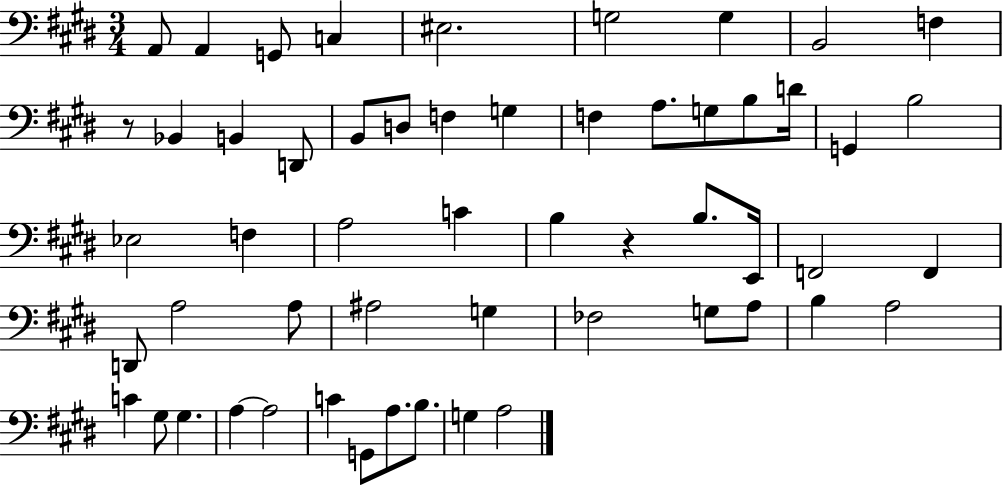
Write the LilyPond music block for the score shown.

{
  \clef bass
  \numericTimeSignature
  \time 3/4
  \key e \major
  a,8 a,4 g,8 c4 | eis2. | g2 g4 | b,2 f4 | \break r8 bes,4 b,4 d,8 | b,8 d8 f4 g4 | f4 a8. g8 b8 d'16 | g,4 b2 | \break ees2 f4 | a2 c'4 | b4 r4 b8. e,16 | f,2 f,4 | \break d,8 a2 a8 | ais2 g4 | fes2 g8 a8 | b4 a2 | \break c'4 gis8 gis4. | a4~ a2 | c'4 g,8 a8. b8. | g4 a2 | \break \bar "|."
}